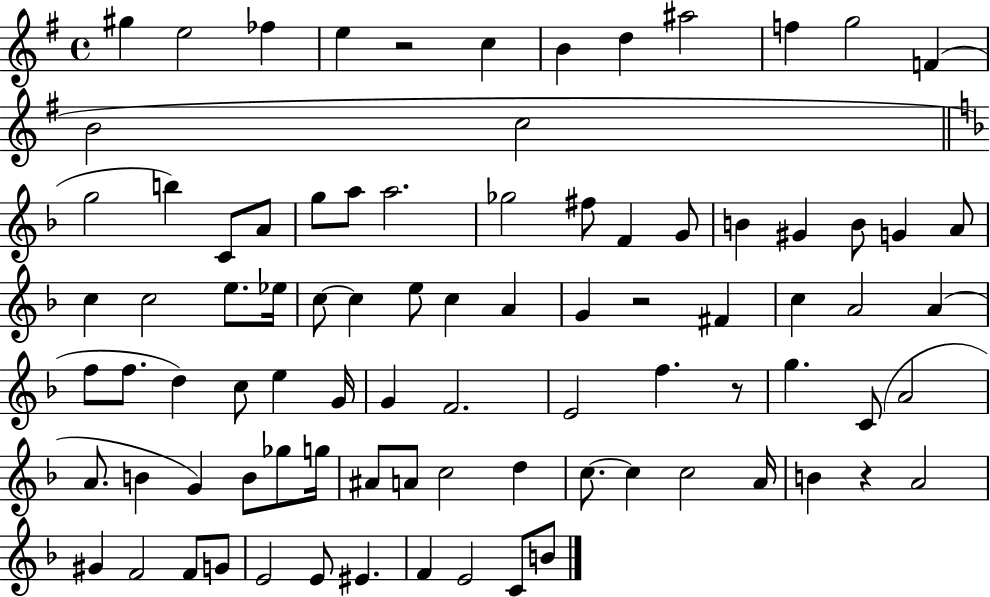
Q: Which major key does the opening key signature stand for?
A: G major